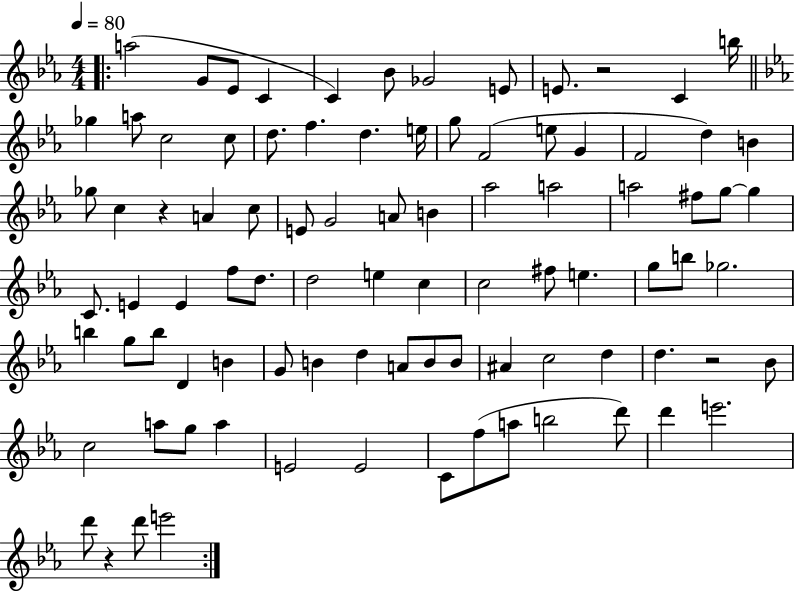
X:1
T:
M:4/4
L:1/8
Q:1/4=80
K:Eb
|: (=a4 G E C2 | C2) B _G4 =E | =E3/2 z4 C2 =b/2 ||
K:Eb
_g2 =a c4 c | d3/2 f3 d3 =e/2 | g (F4 =e G2 | F4 d2) =B2 |
_g c2 z2 =A2 c | =E G4 =A =B2 | a4 =a4 | =a4 ^f g- g2 |
C3/2 =E2 =E2 f d3/2 | d4 =e2 c2 | c4 ^f =e3 | g =b _g6 |
=b2 g =b D2 =B2 | G =B2 d2 =A =B =B | ^A2 c4 d2 | d3 z4 B |
c4 =a g =a2 | =E4 =E4 | C (f =a =b4 d') | d'2 =e'6 |
d' z2 d' =e'4 :|